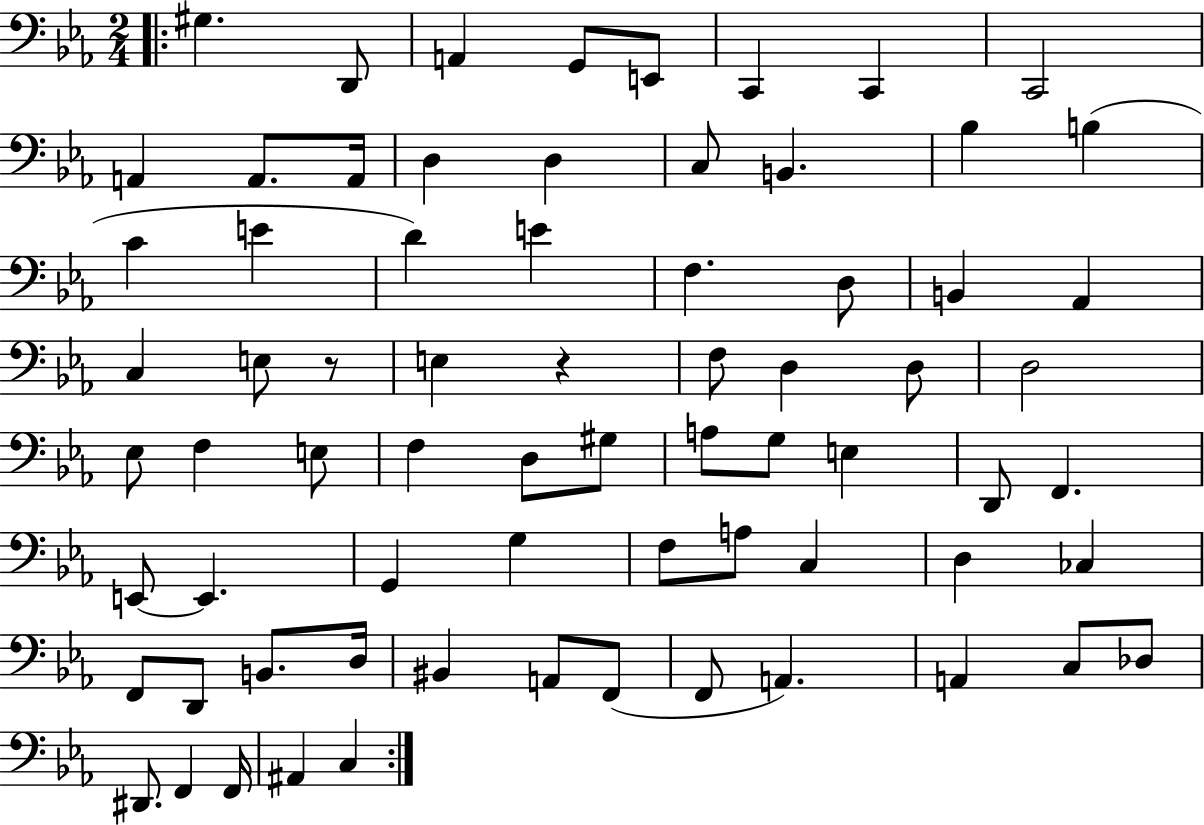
{
  \clef bass
  \numericTimeSignature
  \time 2/4
  \key ees \major
  \repeat volta 2 { \bar ".|:" gis4. d,8 | a,4 g,8 e,8 | c,4 c,4 | c,2 | \break a,4 a,8. a,16 | d4 d4 | c8 b,4. | bes4 b4( | \break c'4 e'4 | d'4) e'4 | f4. d8 | b,4 aes,4 | \break c4 e8 r8 | e4 r4 | f8 d4 d8 | d2 | \break ees8 f4 e8 | f4 d8 gis8 | a8 g8 e4 | d,8 f,4. | \break e,8~ e,4. | g,4 g4 | f8 a8 c4 | d4 ces4 | \break f,8 d,8 b,8. d16 | bis,4 a,8 f,8( | f,8 a,4.) | a,4 c8 des8 | \break dis,8. f,4 f,16 | ais,4 c4 | }
}